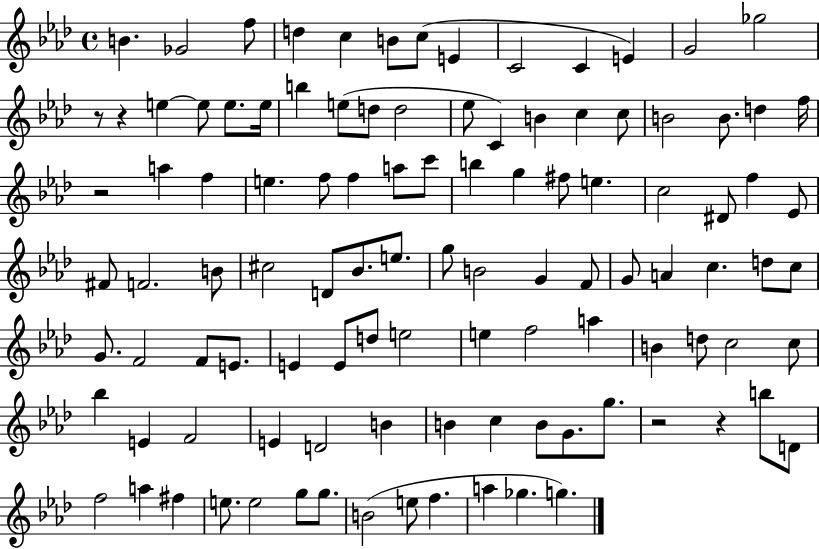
B4/q. Gb4/h F5/e D5/q C5/q B4/e C5/e E4/q C4/h C4/q E4/q G4/h Gb5/h R/e R/q E5/q E5/e E5/e. E5/s B5/q E5/e D5/e D5/h Eb5/e C4/q B4/q C5/q C5/e B4/h B4/e. D5/q F5/s R/h A5/q F5/q E5/q. F5/e F5/q A5/e C6/e B5/q G5/q F#5/e E5/q. C5/h D#4/e F5/q Eb4/e F#4/e F4/h. B4/e C#5/h D4/e Bb4/e. E5/e. G5/e B4/h G4/q F4/e G4/e A4/q C5/q. D5/e C5/e G4/e. F4/h F4/e E4/e. E4/q E4/e D5/e E5/h E5/q F5/h A5/q B4/q D5/e C5/h C5/e Bb5/q E4/q F4/h E4/q D4/h B4/q B4/q C5/q B4/e G4/e. G5/e. R/h R/q B5/e D4/e F5/h A5/q F#5/q E5/e. E5/h G5/e G5/e. B4/h E5/e F5/q. A5/q Gb5/q. G5/q.